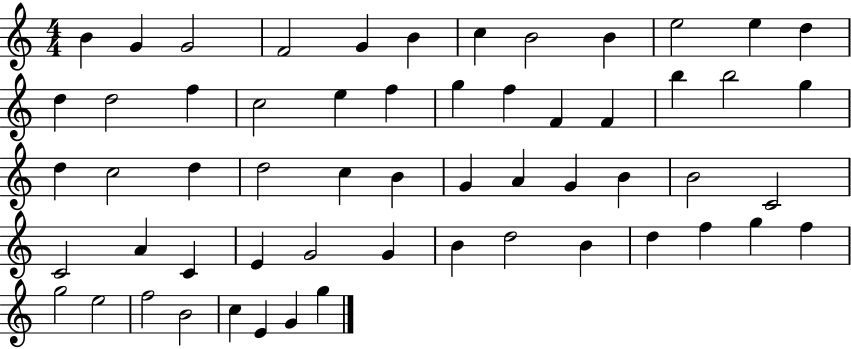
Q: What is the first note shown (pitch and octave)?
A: B4